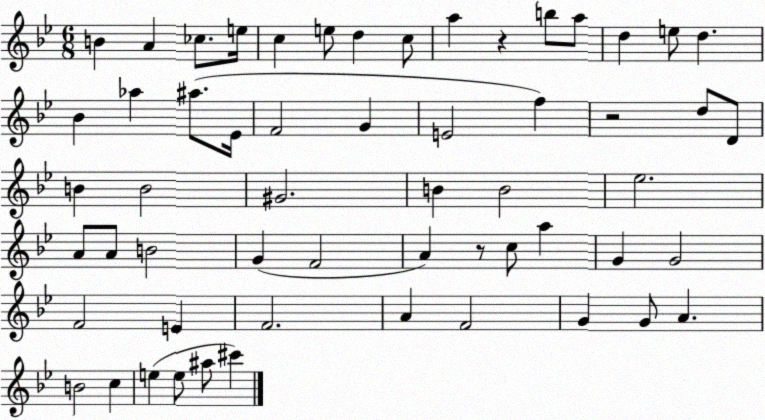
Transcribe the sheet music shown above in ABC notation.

X:1
T:
M:6/8
L:1/8
K:Bb
=B2 A2 _c3/2 =e/2 | c2 =e d2 c | a2 z2 =b a | d2 =e d3 |
B2 _a2 (^a3/2 E/2 | F4 G2 | =E4 f2) | z4 d D |
=B2 =B4 | ^G6 | =B2 =B4 | e6 |
A A =B4 | (G2 F4 | A2) z c a2 | G2 G4 |
F4 =E2 | F6 | A2 F4 | G2 G A3 |
=B4 c2 | (=e2 =e ^a ^c'2) |]